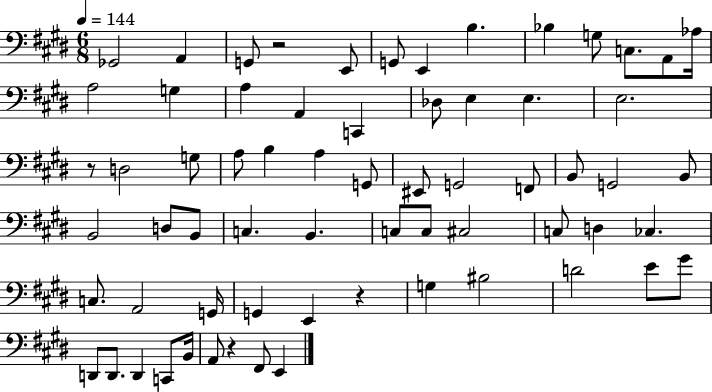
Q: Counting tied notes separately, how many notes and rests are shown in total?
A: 66